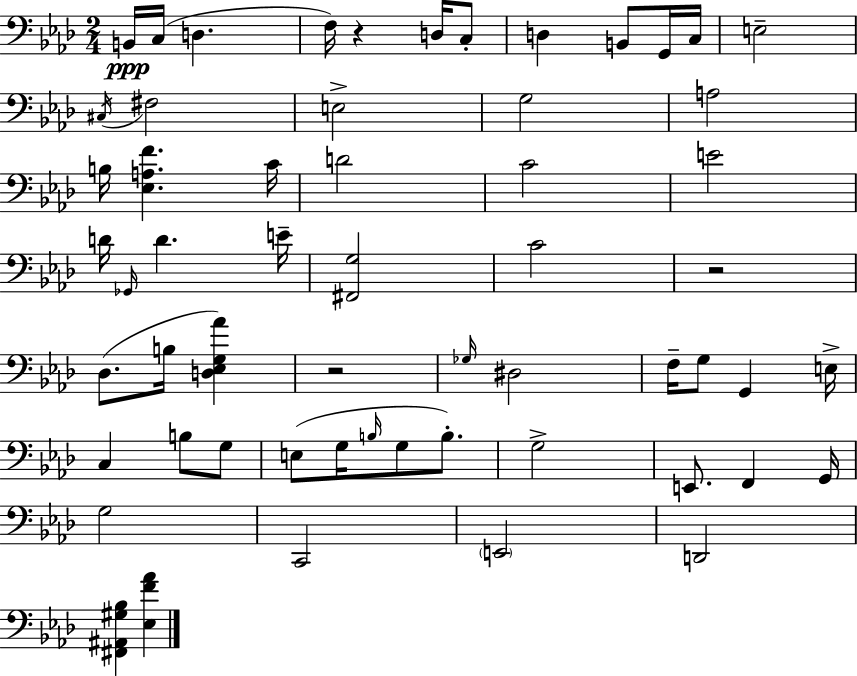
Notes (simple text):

B2/s C3/s D3/q. F3/s R/q D3/s C3/e D3/q B2/e G2/s C3/s E3/h {C#3/s} F#3/h E3/h G3/h A3/h B3/s [Eb3,A3,F4]/q. C4/s D4/h C4/h E4/h D4/s {Gb2/s} D4/q. E4/s [F#2,G3]/h C4/h R/h Db3/e. B3/s [D3,Eb3,G3,Ab4]/q R/h {Gb3/s} D#3/h F3/s G3/e G2/q E3/s C3/q B3/e G3/e E3/e G3/s {B3/s} G3/e B3/e. G3/h E2/e. F2/q G2/s G3/h C2/h E2/h D2/h [F#2,A#2,G#3,Bb3]/q [Eb3,F4,Ab4]/q